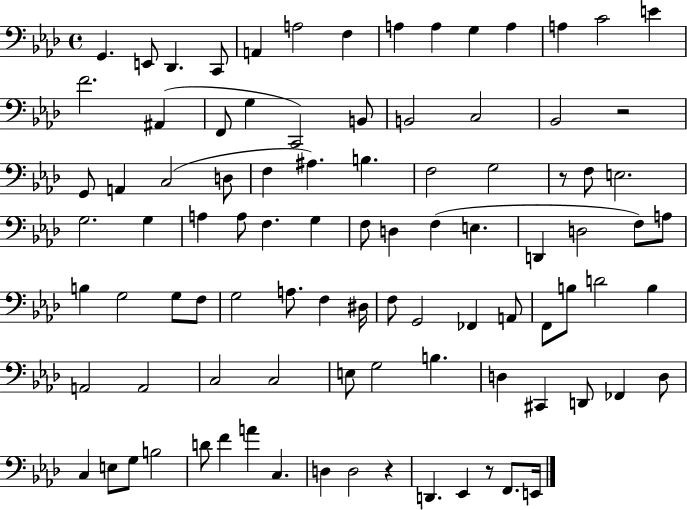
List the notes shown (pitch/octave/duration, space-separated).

G2/q. E2/e Db2/q. C2/e A2/q A3/h F3/q A3/q A3/q G3/q A3/q A3/q C4/h E4/q F4/h. A#2/q F2/e G3/q C2/h B2/e B2/h C3/h Bb2/h R/h G2/e A2/q C3/h D3/e F3/q A#3/q. B3/q. F3/h G3/h R/e F3/e E3/h. G3/h. G3/q A3/q A3/e F3/q. G3/q F3/e D3/q F3/q E3/q. D2/q D3/h F3/e A3/e B3/q G3/h G3/e F3/e G3/h A3/e. F3/q D#3/s F3/e G2/h Fb2/q A2/e F2/e B3/e D4/h B3/q A2/h A2/h C3/h C3/h E3/e G3/h B3/q. D3/q C#2/q D2/e Fb2/q D3/e C3/q E3/e G3/e B3/h D4/e F4/q A4/q C3/q. D3/q D3/h R/q D2/q. Eb2/q R/e F2/e. E2/s